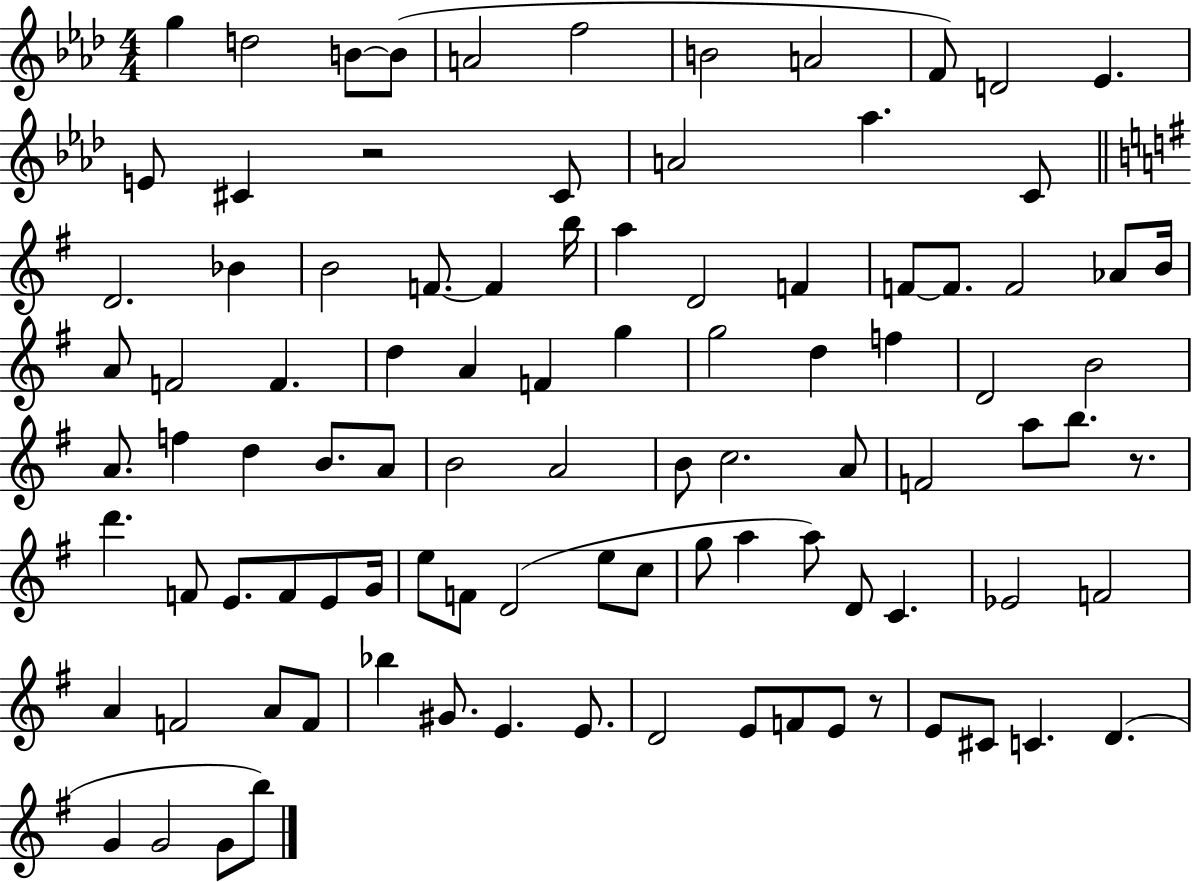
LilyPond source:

{
  \clef treble
  \numericTimeSignature
  \time 4/4
  \key aes \major
  g''4 d''2 b'8~ b'8( | a'2 f''2 | b'2 a'2 | f'8) d'2 ees'4. | \break e'8 cis'4 r2 cis'8 | a'2 aes''4. c'8 | \bar "||" \break \key g \major d'2. bes'4 | b'2 f'8.~ f'4 b''16 | a''4 d'2 f'4 | f'8~ f'8. f'2 aes'8 b'16 | \break a'8 f'2 f'4. | d''4 a'4 f'4 g''4 | g''2 d''4 f''4 | d'2 b'2 | \break a'8. f''4 d''4 b'8. a'8 | b'2 a'2 | b'8 c''2. a'8 | f'2 a''8 b''8. r8. | \break d'''4. f'8 e'8. f'8 e'8 g'16 | e''8 f'8 d'2( e''8 c''8 | g''8 a''4 a''8) d'8 c'4. | ees'2 f'2 | \break a'4 f'2 a'8 f'8 | bes''4 gis'8. e'4. e'8. | d'2 e'8 f'8 e'8 r8 | e'8 cis'8 c'4. d'4.( | \break g'4 g'2 g'8 b''8) | \bar "|."
}